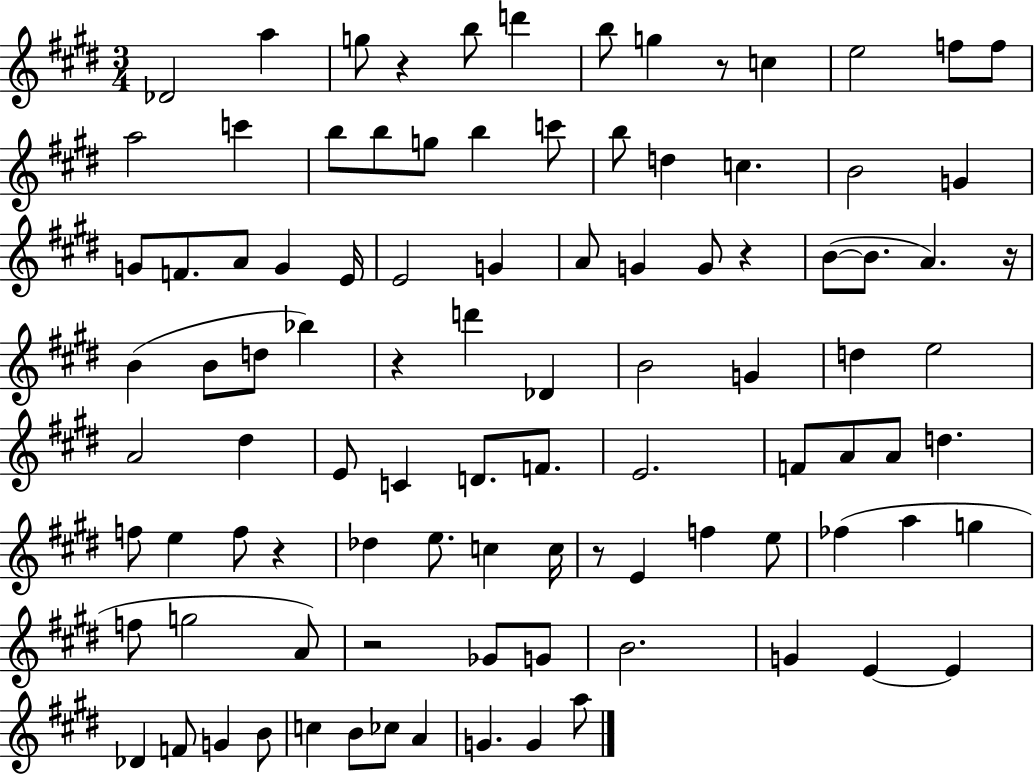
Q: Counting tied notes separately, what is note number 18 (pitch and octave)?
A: C6